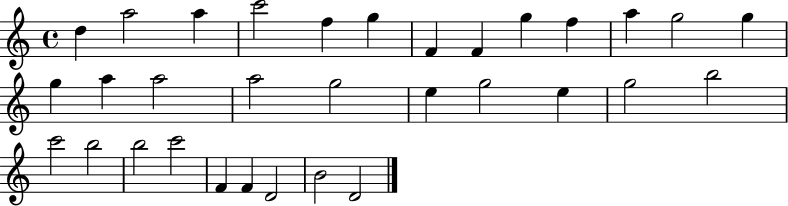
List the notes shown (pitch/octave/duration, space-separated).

D5/q A5/h A5/q C6/h F5/q G5/q F4/q F4/q G5/q F5/q A5/q G5/h G5/q G5/q A5/q A5/h A5/h G5/h E5/q G5/h E5/q G5/h B5/h C6/h B5/h B5/h C6/h F4/q F4/q D4/h B4/h D4/h